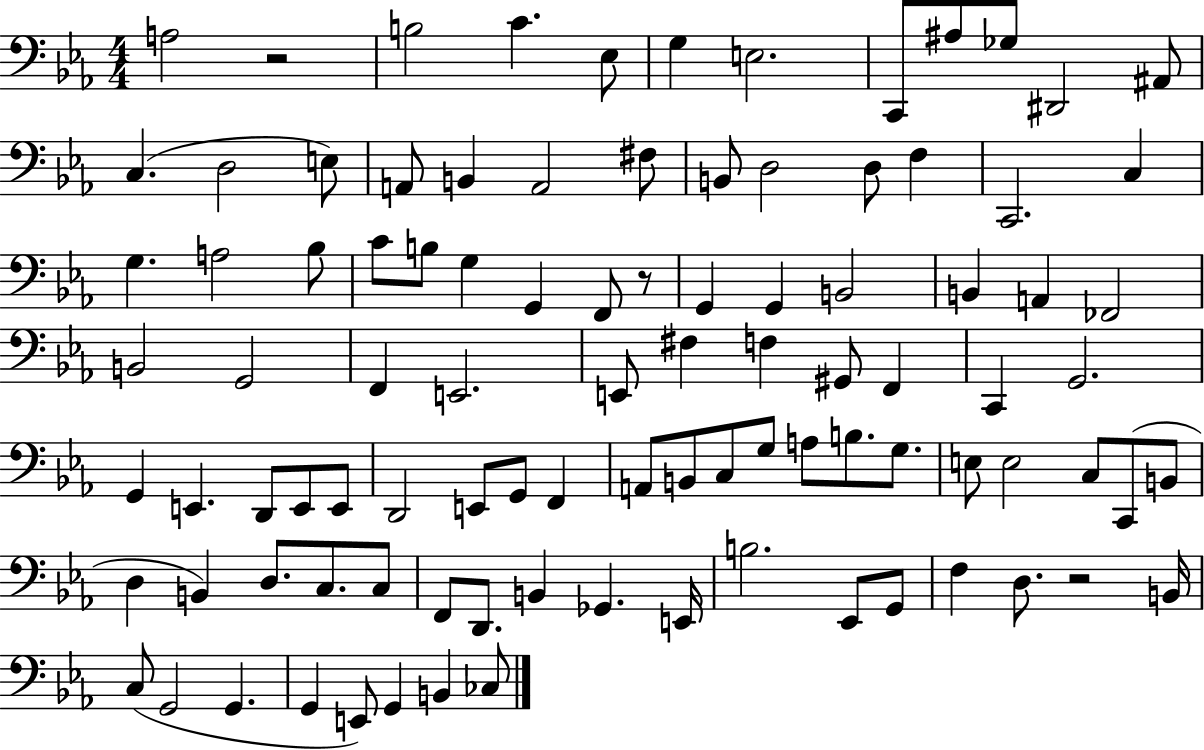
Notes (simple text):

A3/h R/h B3/h C4/q. Eb3/e G3/q E3/h. C2/e A#3/e Gb3/e D#2/h A#2/e C3/q. D3/h E3/e A2/e B2/q A2/h F#3/e B2/e D3/h D3/e F3/q C2/h. C3/q G3/q. A3/h Bb3/e C4/e B3/e G3/q G2/q F2/e R/e G2/q G2/q B2/h B2/q A2/q Fb2/h B2/h G2/h F2/q E2/h. E2/e F#3/q F3/q G#2/e F2/q C2/q G2/h. G2/q E2/q. D2/e E2/e E2/e D2/h E2/e G2/e F2/q A2/e B2/e C3/e G3/e A3/e B3/e. G3/e. E3/e E3/h C3/e C2/e B2/e D3/q B2/q D3/e. C3/e. C3/e F2/e D2/e. B2/q Gb2/q. E2/s B3/h. Eb2/e G2/e F3/q D3/e. R/h B2/s C3/e G2/h G2/q. G2/q E2/e G2/q B2/q Cb3/e